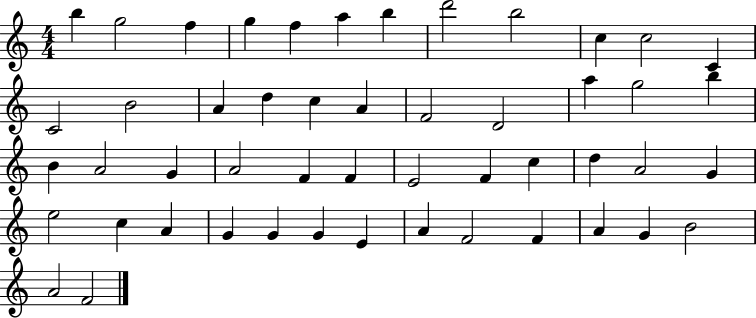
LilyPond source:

{
  \clef treble
  \numericTimeSignature
  \time 4/4
  \key c \major
  b''4 g''2 f''4 | g''4 f''4 a''4 b''4 | d'''2 b''2 | c''4 c''2 c'4 | \break c'2 b'2 | a'4 d''4 c''4 a'4 | f'2 d'2 | a''4 g''2 b''4 | \break b'4 a'2 g'4 | a'2 f'4 f'4 | e'2 f'4 c''4 | d''4 a'2 g'4 | \break e''2 c''4 a'4 | g'4 g'4 g'4 e'4 | a'4 f'2 f'4 | a'4 g'4 b'2 | \break a'2 f'2 | \bar "|."
}